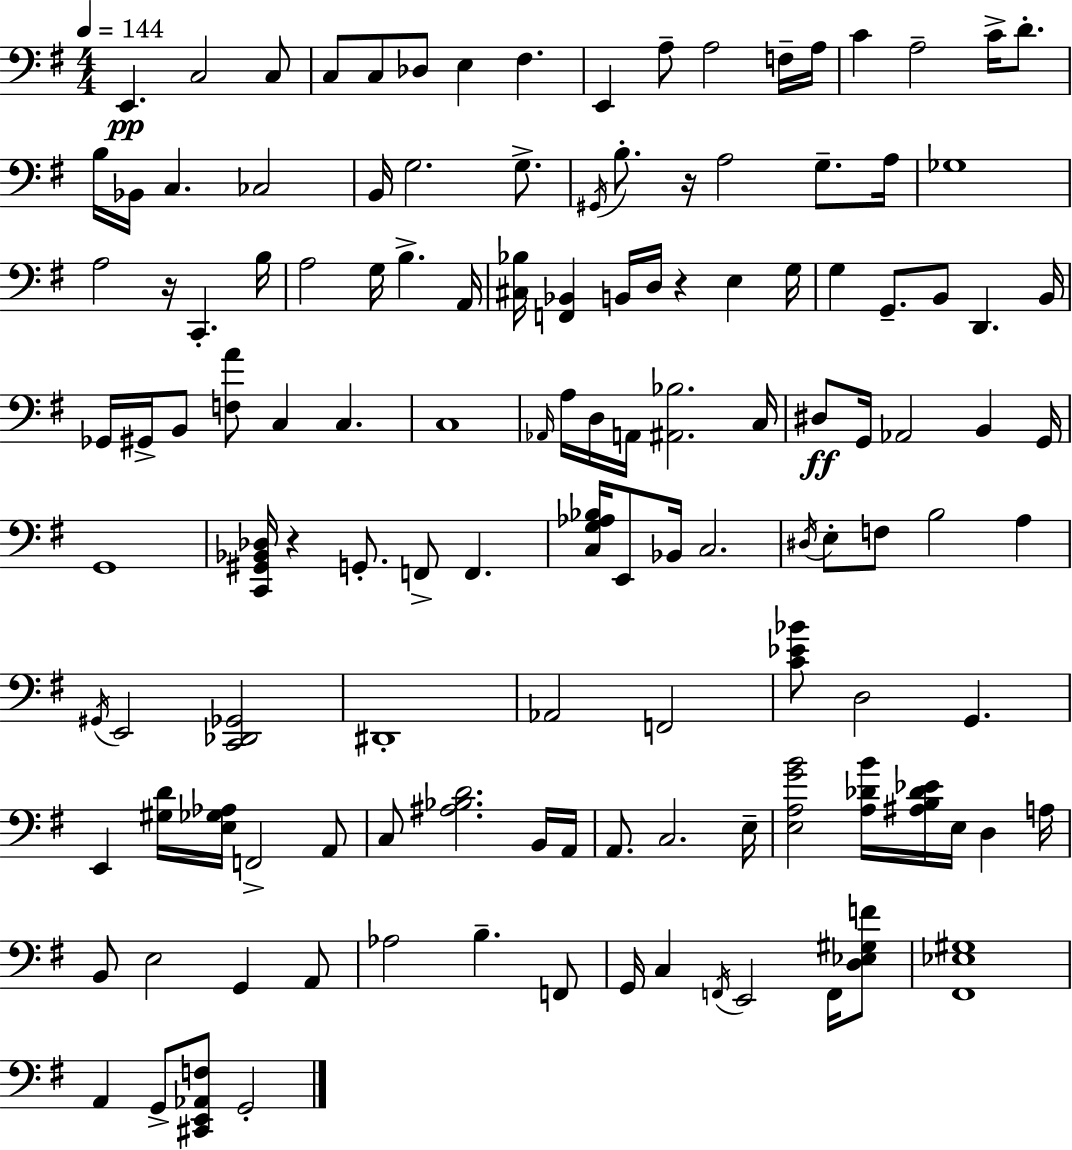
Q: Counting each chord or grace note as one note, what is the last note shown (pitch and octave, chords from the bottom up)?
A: G2